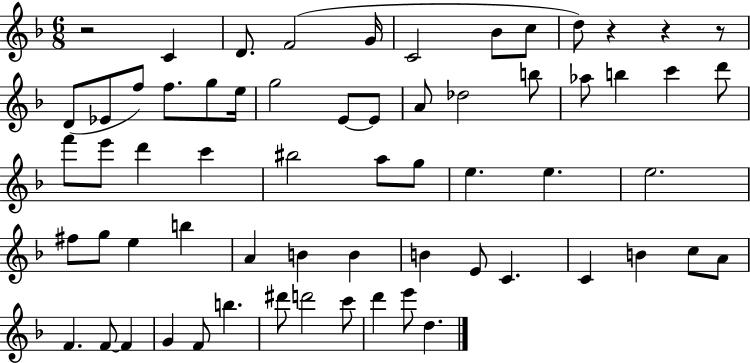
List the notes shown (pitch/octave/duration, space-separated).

R/h C4/q D4/e. F4/h G4/s C4/h Bb4/e C5/e D5/e R/q R/q R/e D4/e Eb4/e F5/e F5/e. G5/e E5/s G5/h E4/e E4/e A4/e Db5/h B5/e Ab5/e B5/q C6/q D6/e F6/e E6/e D6/q C6/q B#5/h A5/e G5/e E5/q. E5/q. E5/h. F#5/e G5/e E5/q B5/q A4/q B4/q B4/q B4/q E4/e C4/q. C4/q B4/q C5/e A4/e F4/q. F4/e F4/q G4/q F4/e B5/q. D#6/e D6/h C6/e D6/q E6/e D5/q.